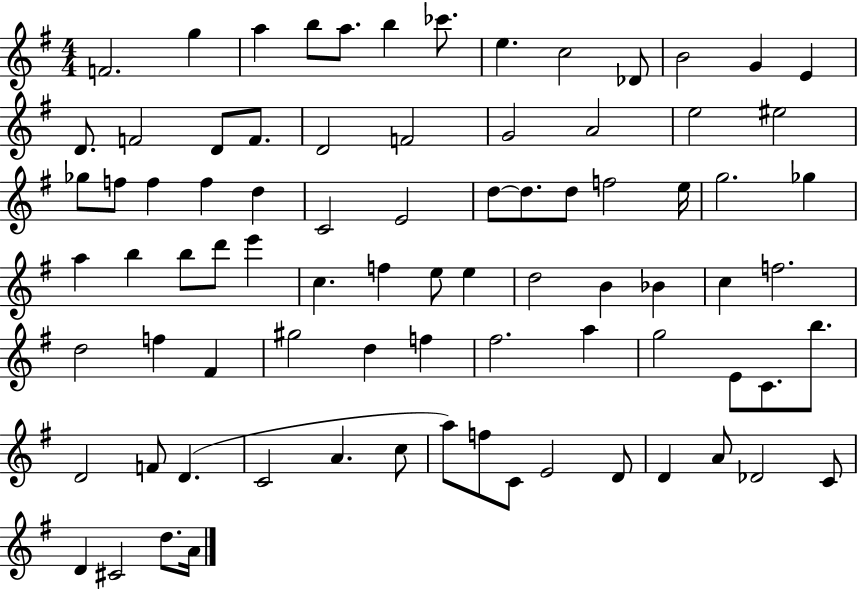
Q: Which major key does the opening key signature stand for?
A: G major